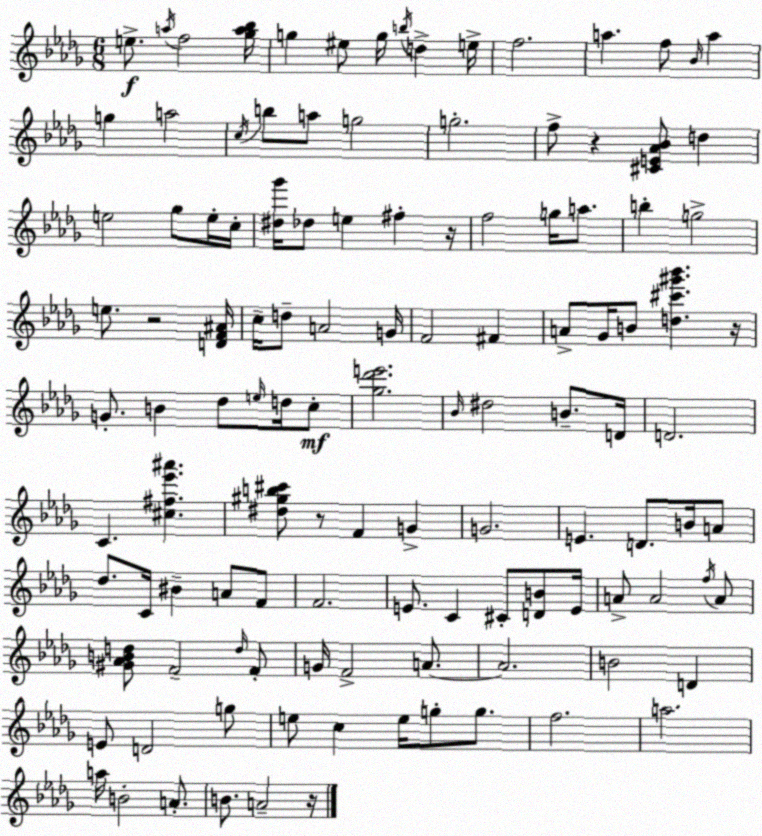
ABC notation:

X:1
T:
M:6/8
L:1/8
K:Bbm
!f!!accent!=e3/2 {/=a/2} f4 [g=ab]/2 | =g2 ^e =g/2 {/=b/2} !accent!=d2 !accent!=e/2 | f6 | =a3 f {B/2} =a2 |
=g2 =a4 | {/c/2} =b =a =g4 | .=g6 | !accent!f z2 [^C=EAB] =d2 |
=e4 g .=e/2 .c/2 | [^dg']/2 _d =e2 .^f2 z/2 | f4 =g/2 =a3/2 | .=b2 !accent!=g4 |
=e3/2 z4 [=DF^A]/2 | !tenuto!c/2 !tenuto!=d =A4 =G/2 | F4 ^F2 | !accent!=A G/2 =B [=d^c'^g'_b']3 z/2 |
.=G3/2 =B2 d {=e/2} =d/2 !mf!.c | [gd'=e']6 | {B/2} ^d4 !tenuto!=B3/2 =D/2 | =D6 |
C3 [^c^fe'^a']3 | [^d^g=b^c'] z F2 !accent!=G2 | =G6 | =E3 =D3/2 =B/2 =A |
d3/2 C/2 !tenuto!^B2 =A F | F6 | =E3/2 C2 .^C [=D=B] =E/2 | !accent!=A =A4 {/f/2} =A |
[^GA=B=d] !tenuto!F4 {=d/2} .F | =G/2 !accent!F4 =A3/2- | =A6 | =B4 =D2 |
=E =D4 =g | =e c2 =e/2 .=g =g3/2 | f6 | =a6 |
=a/2 .=B4 .=A3/2 | =B3/2 !tenuto!=A4 z/2 |]